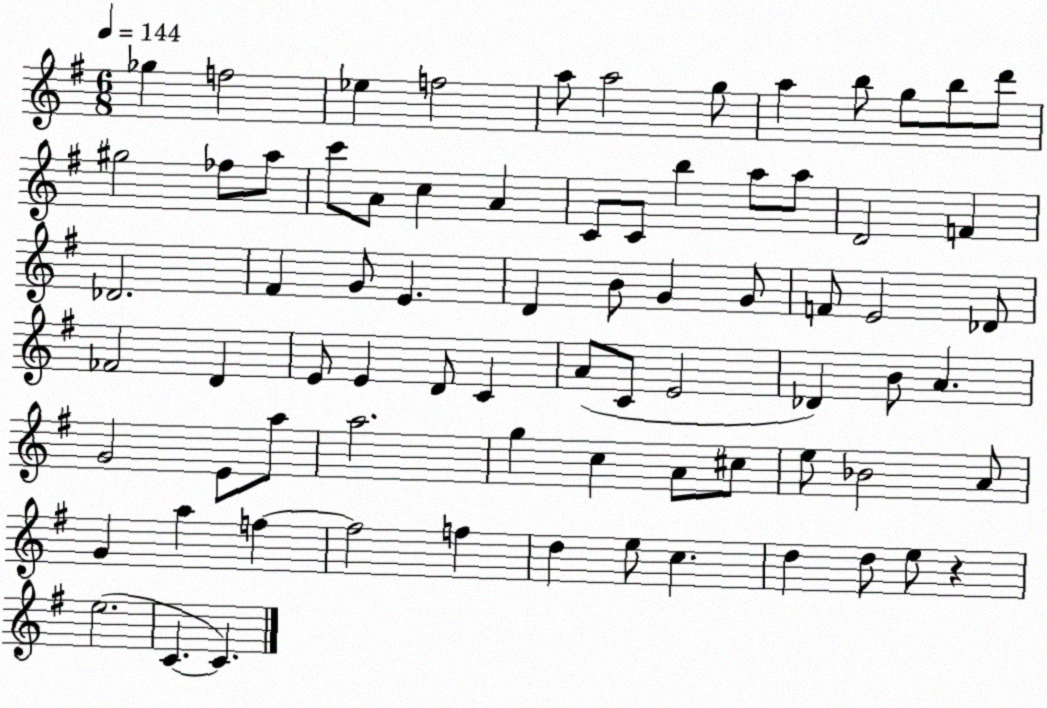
X:1
T:
M:6/8
L:1/8
Q:1/4=144
K:G
_g2 =f4 | _e2 =f4 | a a4 g | a2 b g b d' |
^g4 _f a | c' A c2 A2 | C C b2 a a | D4 =F2 |
_D6 | F2 G E3 | D2 B G2 G | =F E4 _D |
_F4 D2 | E E2 D C2 | (A C E4 | _D2) B A3 |
G4 E a | a6 | g2 c2 A ^c | e _B4 A |
G2 a2 =f2- | =f4 =f2 | d2 e c3 | d2 d e z2 |
(e6 | C3- C3) |]